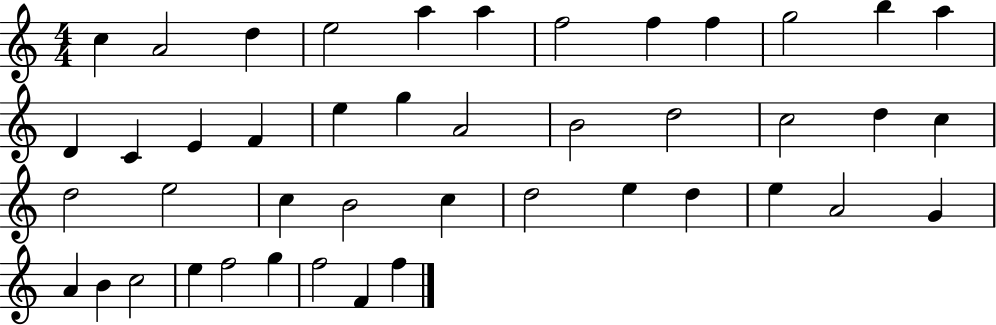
C5/q A4/h D5/q E5/h A5/q A5/q F5/h F5/q F5/q G5/h B5/q A5/q D4/q C4/q E4/q F4/q E5/q G5/q A4/h B4/h D5/h C5/h D5/q C5/q D5/h E5/h C5/q B4/h C5/q D5/h E5/q D5/q E5/q A4/h G4/q A4/q B4/q C5/h E5/q F5/h G5/q F5/h F4/q F5/q